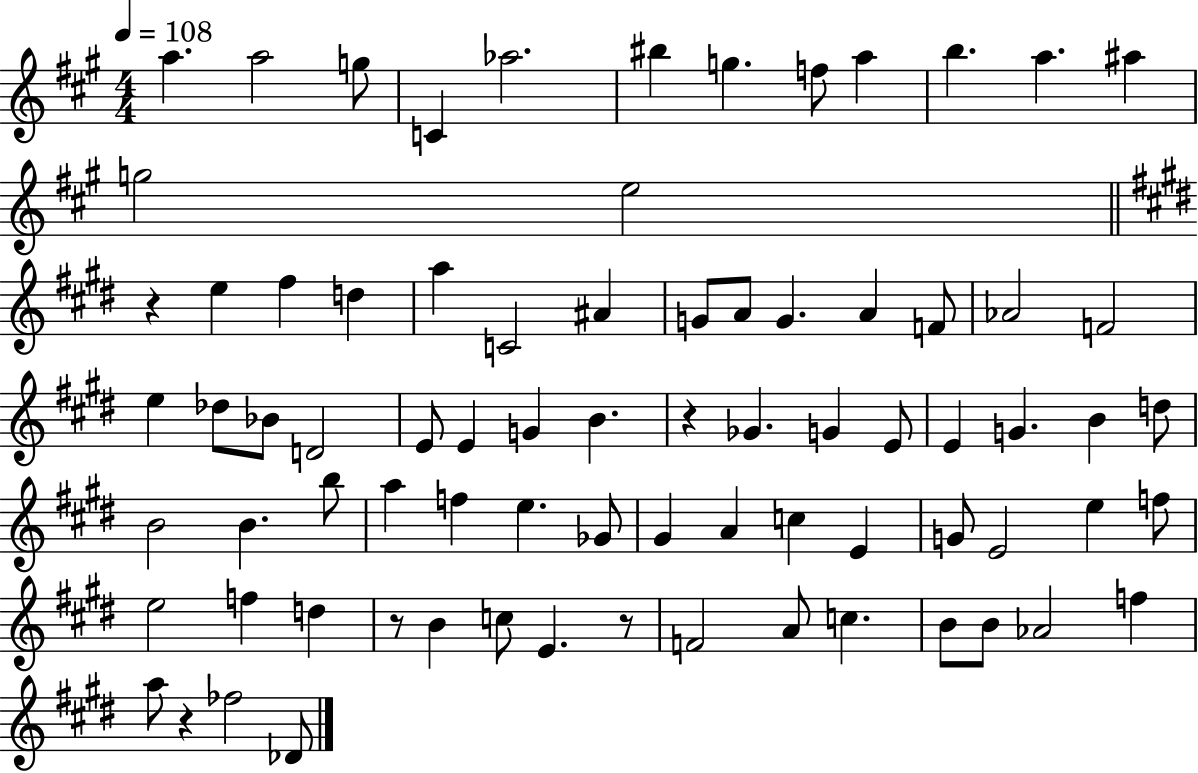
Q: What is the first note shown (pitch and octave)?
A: A5